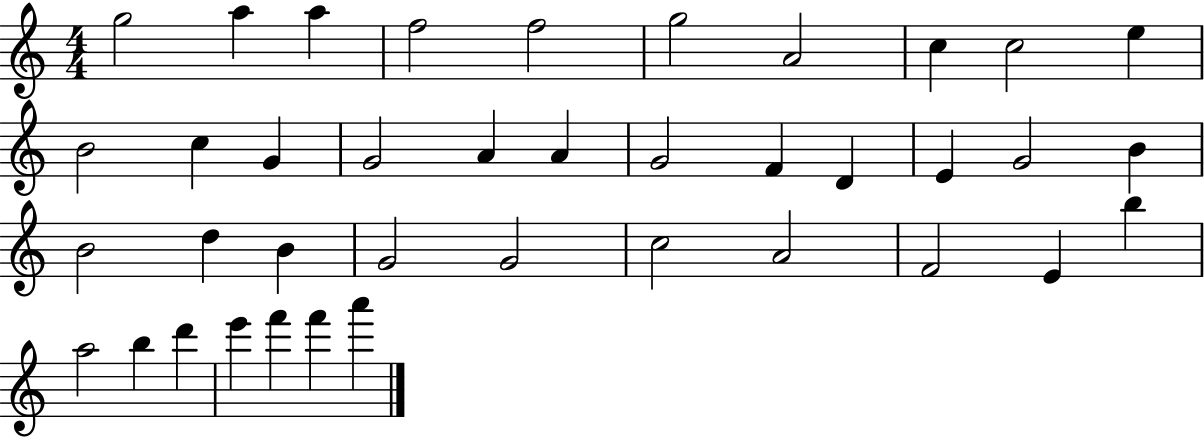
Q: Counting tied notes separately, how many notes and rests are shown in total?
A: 39